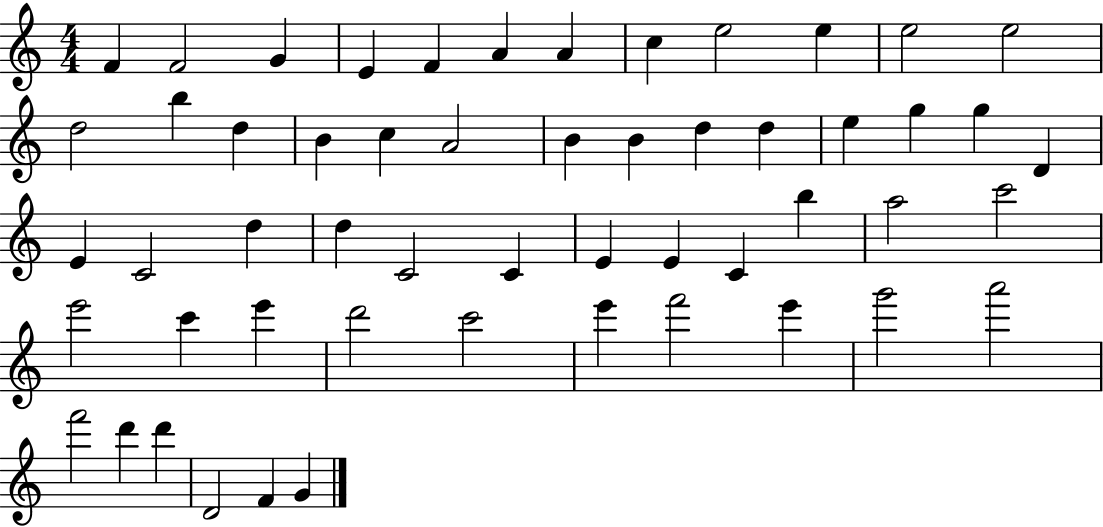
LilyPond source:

{
  \clef treble
  \numericTimeSignature
  \time 4/4
  \key c \major
  f'4 f'2 g'4 | e'4 f'4 a'4 a'4 | c''4 e''2 e''4 | e''2 e''2 | \break d''2 b''4 d''4 | b'4 c''4 a'2 | b'4 b'4 d''4 d''4 | e''4 g''4 g''4 d'4 | \break e'4 c'2 d''4 | d''4 c'2 c'4 | e'4 e'4 c'4 b''4 | a''2 c'''2 | \break e'''2 c'''4 e'''4 | d'''2 c'''2 | e'''4 f'''2 e'''4 | g'''2 a'''2 | \break f'''2 d'''4 d'''4 | d'2 f'4 g'4 | \bar "|."
}